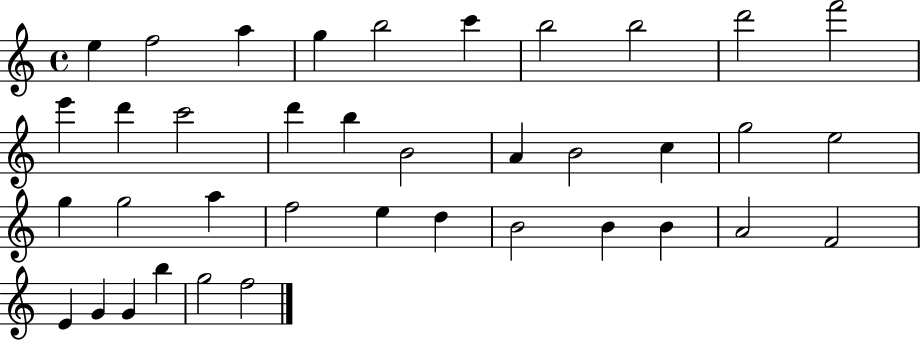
E5/q F5/h A5/q G5/q B5/h C6/q B5/h B5/h D6/h F6/h E6/q D6/q C6/h D6/q B5/q B4/h A4/q B4/h C5/q G5/h E5/h G5/q G5/h A5/q F5/h E5/q D5/q B4/h B4/q B4/q A4/h F4/h E4/q G4/q G4/q B5/q G5/h F5/h